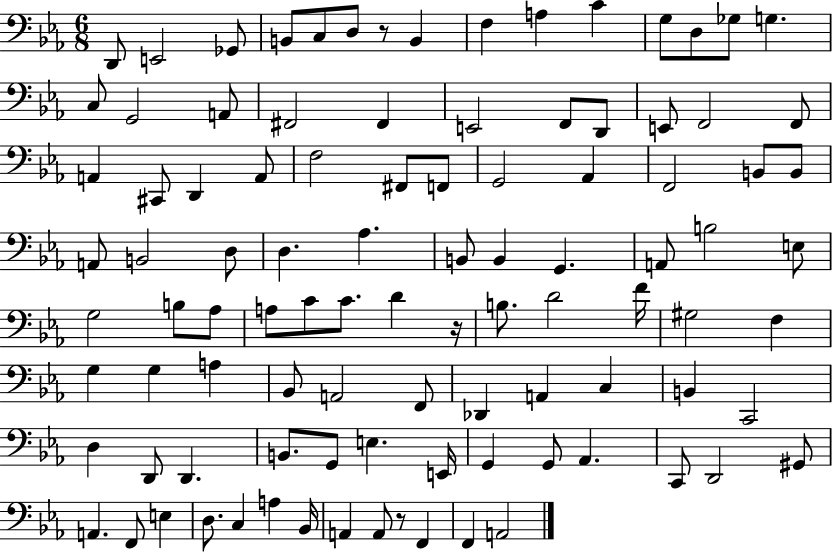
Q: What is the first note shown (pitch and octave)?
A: D2